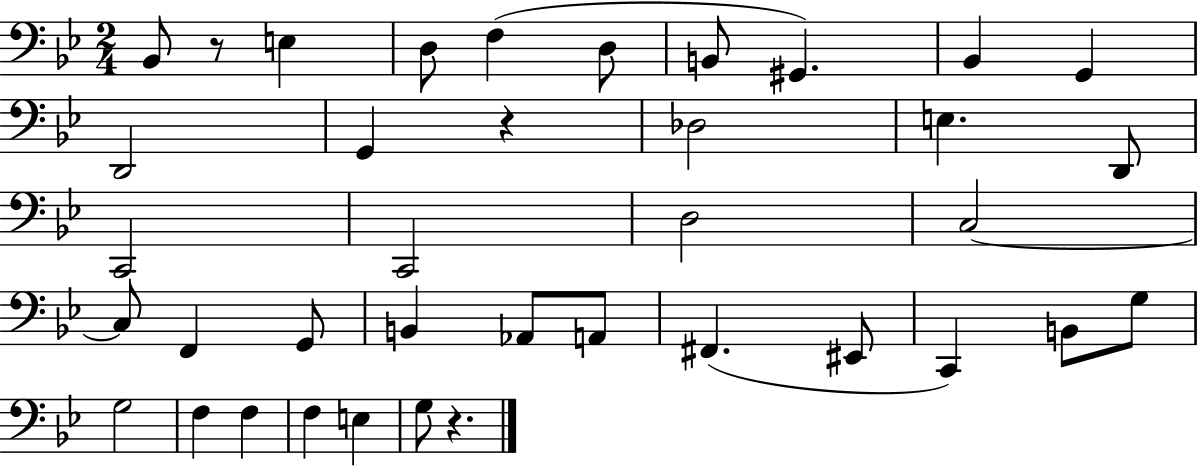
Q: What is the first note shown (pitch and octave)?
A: Bb2